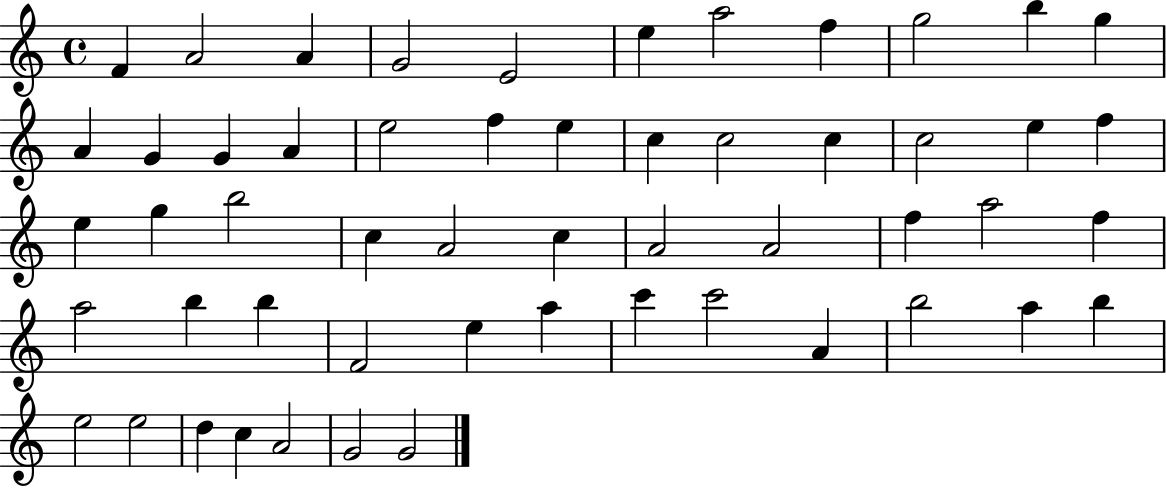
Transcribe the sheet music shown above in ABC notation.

X:1
T:
M:C
L:1/8
K:C
F2 A4 A2 | G4 E4 | e2 a4 f2 | g4 b2 g2 |
A2 G2 G2 A2 | e4 f2 e2 | c2 c4 c2 | c4 e2 f2 |
e2 g2 b4 | c2 A4 c2 | A4 A4 | f2 a4 f2 |
a4 b2 b2 | F4 e2 a2 | c'2 c'4 A2 | b4 a2 b2 |
e4 e4 | d2 c2 A4 | G4 G4 |]